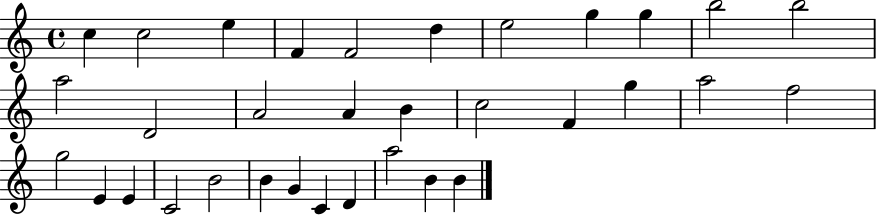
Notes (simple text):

C5/q C5/h E5/q F4/q F4/h D5/q E5/h G5/q G5/q B5/h B5/h A5/h D4/h A4/h A4/q B4/q C5/h F4/q G5/q A5/h F5/h G5/h E4/q E4/q C4/h B4/h B4/q G4/q C4/q D4/q A5/h B4/q B4/q